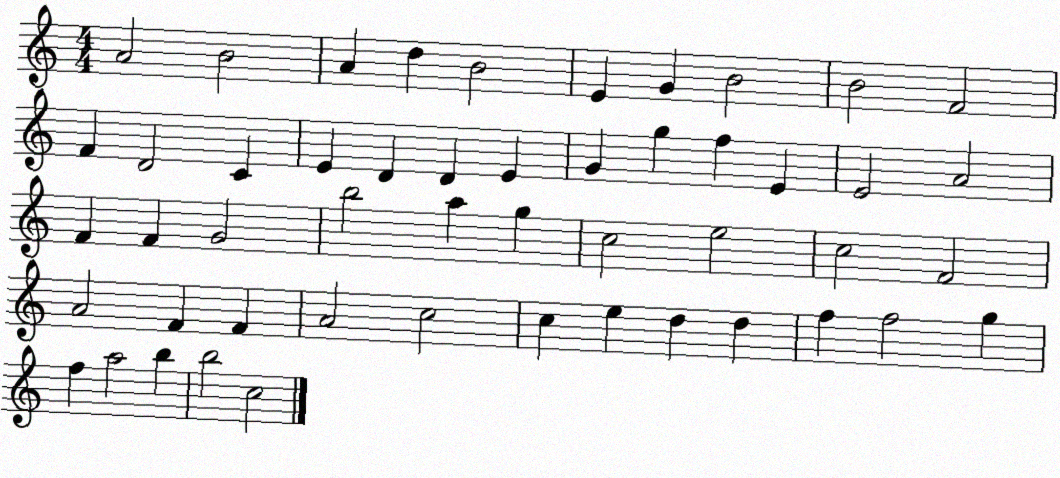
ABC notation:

X:1
T:
M:4/4
L:1/8
K:C
A4 B4 | A2 d2 B4 | E2 G2 B4 | B4 F4 |
F2 D4 C2 | E2 D2 D2 E2 | G2 g2 f2 E2 | E4 A4 |
F2 F2 G4 | b4 a2 g2 | c4 e4 | c4 F4 |
A4 F2 F2 | A4 c4 | c2 e2 d2 d2 | f2 f4 g2 |
f2 a4 b2 | b4 c4 |]